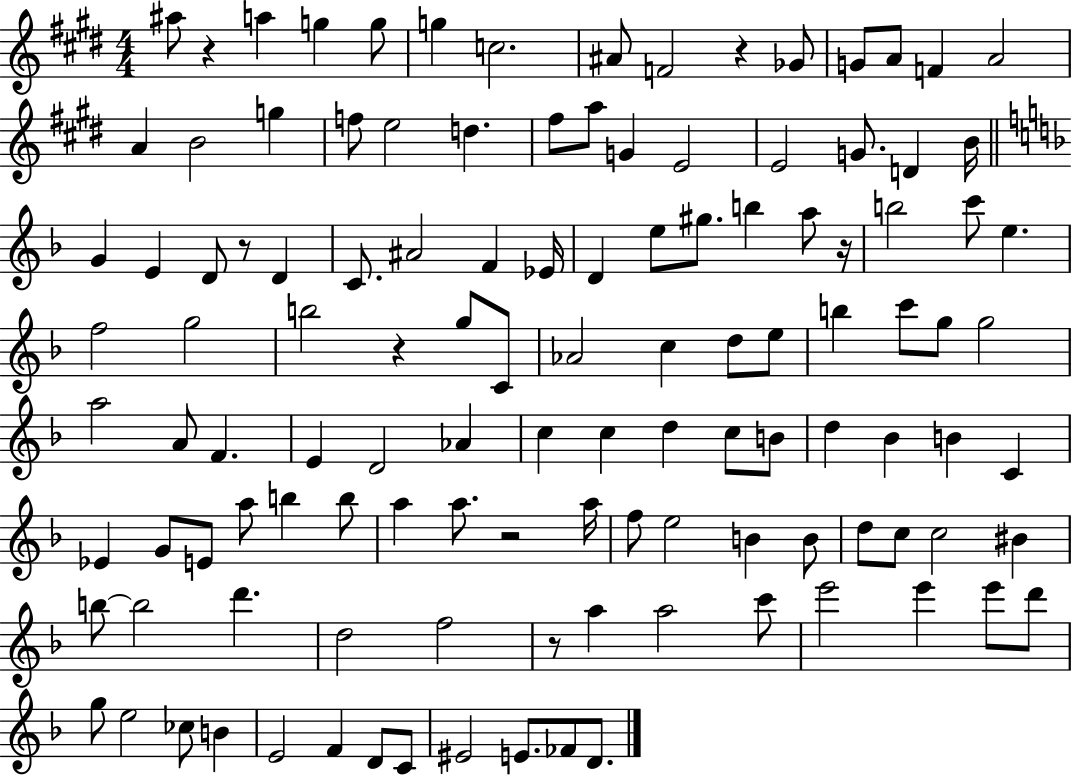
X:1
T:
M:4/4
L:1/8
K:E
^a z2 =a2 =g2 =g | =g2 =c6 | ^A =F4 z2 _G | =G A =F2 A4 |
A2 B4 =g2 | =f e4 =d3 | f a =G2 E4 | E4 =G3/2 =D2 B/2 ||
K:F
G2 E2 D z D2 | C3/2 ^A4 F2 _E/2 | D2 e ^g3/2 =b2 a z/2 | =b4 c' e3 |
f4 g4 | =b4 z2 g C | _A4 c2 d e | =b2 c' g g4 |
a4 A F3 | E2 D4 _A2 | c2 c2 d2 c =B | d2 B2 =B2 C2 |
_E2 G =E a =b2 =b | a2 a3/2 z4 a/2 | f e4 =B2 =B | d c c4 ^B2 |
=b- =b4 d'3 | d4 f4 | z a2 a4 c' | e'4 e'2 e' d' |
g e4 _c =B2 | E4 F2 D C | ^E4 =E3/2 _F D3/2 |]